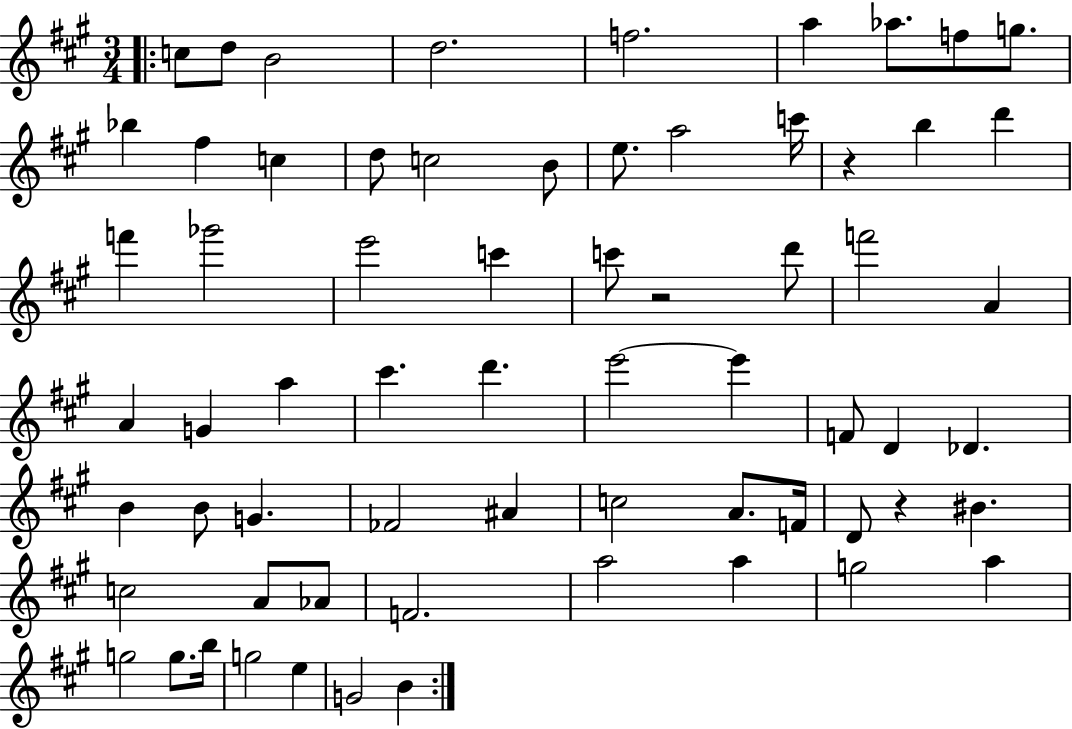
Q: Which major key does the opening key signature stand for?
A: A major